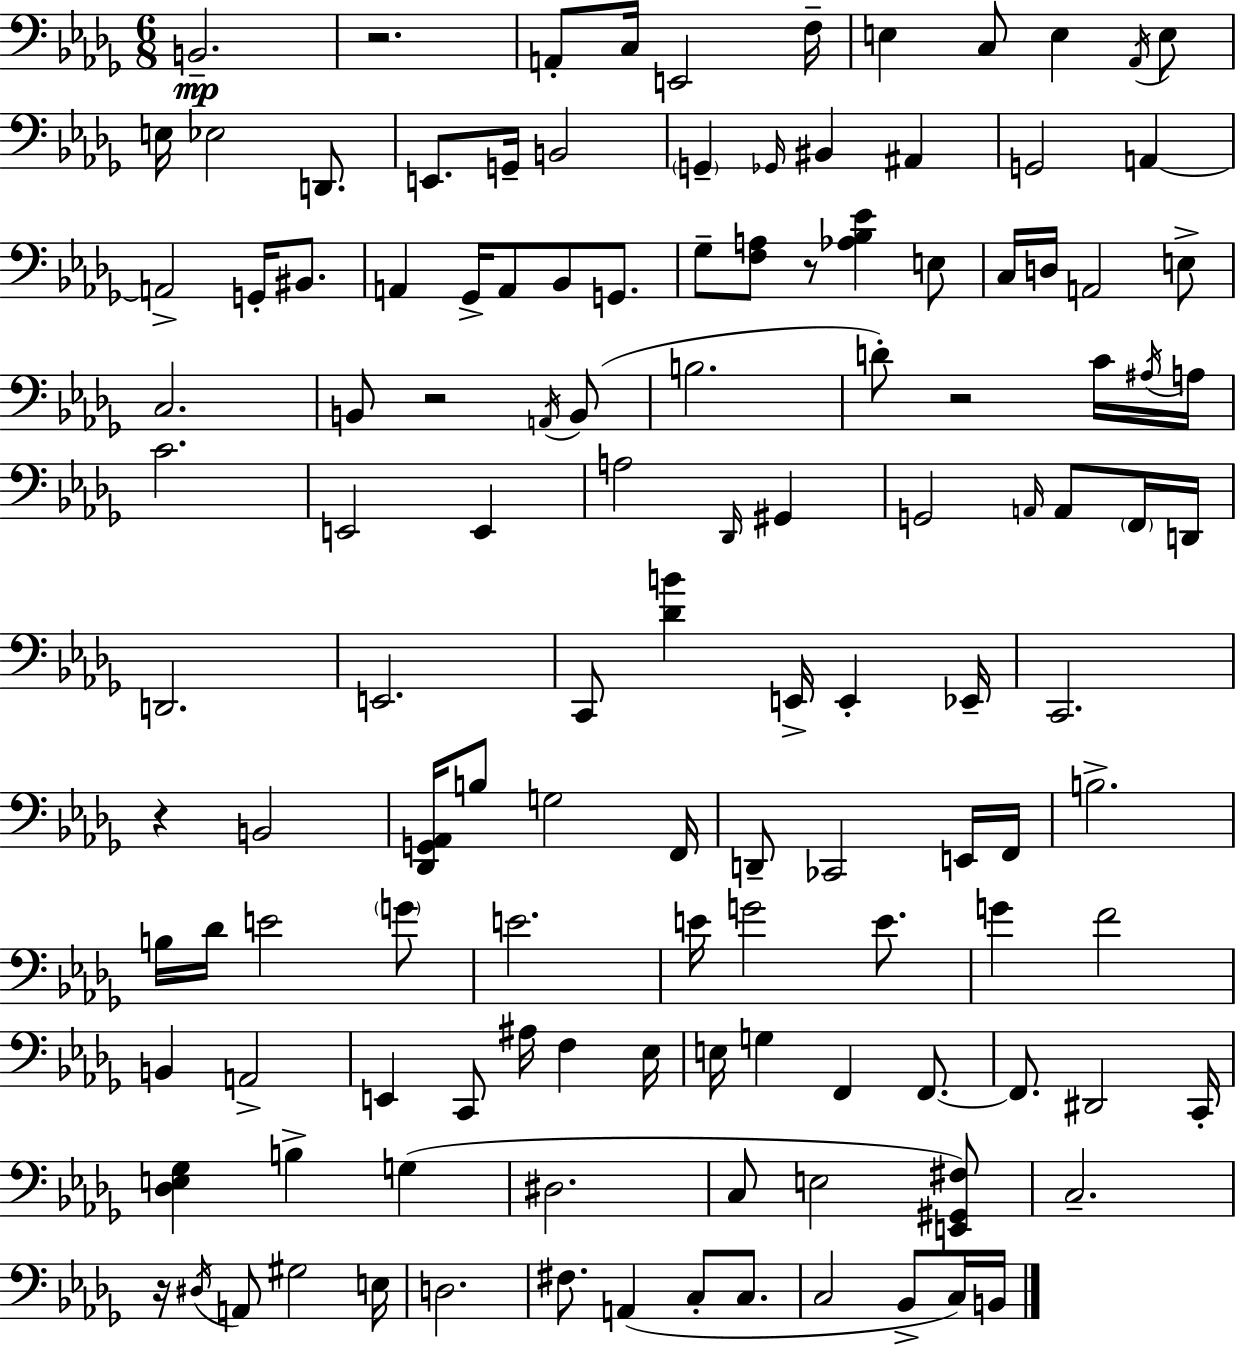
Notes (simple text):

B2/h. R/h. A2/e C3/s E2/h F3/s E3/q C3/e E3/q {Ab2/s} E3/e E3/s Eb3/h D2/e. E2/e. G2/s B2/h G2/q {Gb2/s} B#2/q A#2/q G2/h A2/q A2/h G2/s B#2/e. A2/q Gb2/s A2/e Bb2/e G2/e. Gb3/e [F3,A3]/e R/e [Ab3,Bb3,Eb4]/q E3/e C3/s D3/s A2/h E3/e C3/h. B2/e R/h {A2/s} B2/e B3/h. D4/e R/h C4/s {A#3/s} A3/s C4/h. E2/h E2/q A3/h {Db2/s} G#2/q G2/h {A2/s} A2/e F2/s D2/s D2/h. E2/h. C2/e [Db4,B4]/q E2/s E2/q Eb2/s C2/h. R/q B2/h [Db2,G2,Ab2]/s B3/e G3/h F2/s D2/e Cb2/h E2/s F2/s B3/h. B3/s Db4/s E4/h G4/e E4/h. E4/s G4/h E4/e. G4/q F4/h B2/q A2/h E2/q C2/e A#3/s F3/q Eb3/s E3/s G3/q F2/q F2/e. F2/e. D#2/h C2/s [Db3,E3,Gb3]/q B3/q G3/q D#3/h. C3/e E3/h [E2,G#2,F#3]/e C3/h. R/s {D#3/s} A2/e G#3/h E3/s D3/h. F#3/e. A2/q C3/e C3/e. C3/h Bb2/e C3/s B2/s